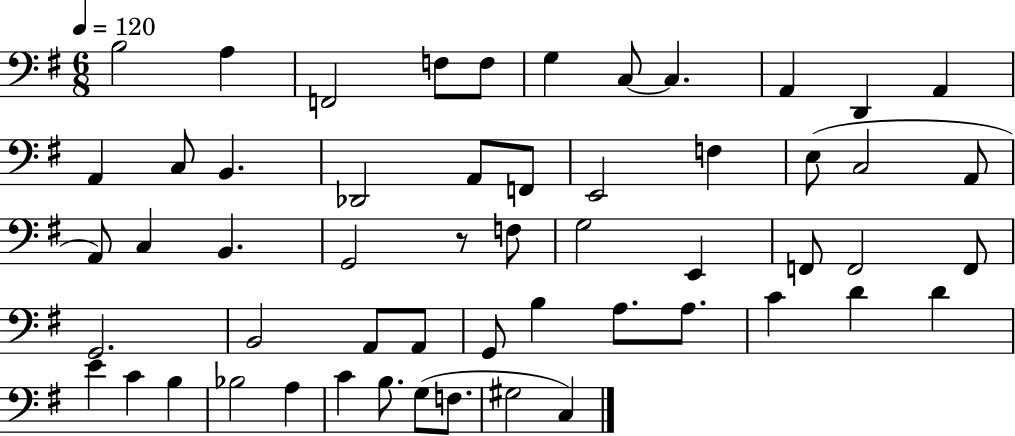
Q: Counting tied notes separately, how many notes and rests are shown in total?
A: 55